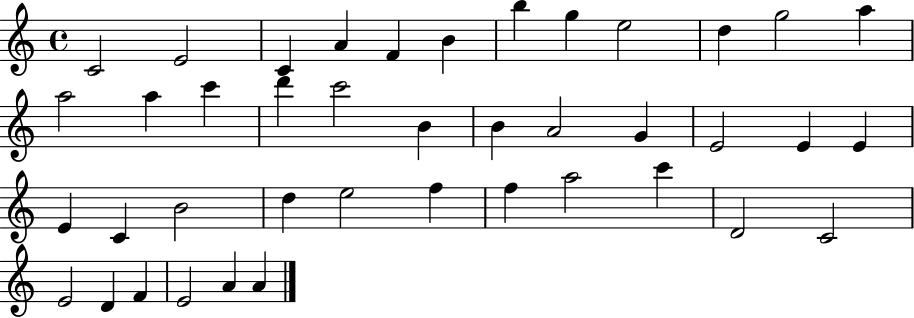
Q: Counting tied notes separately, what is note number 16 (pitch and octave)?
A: D6